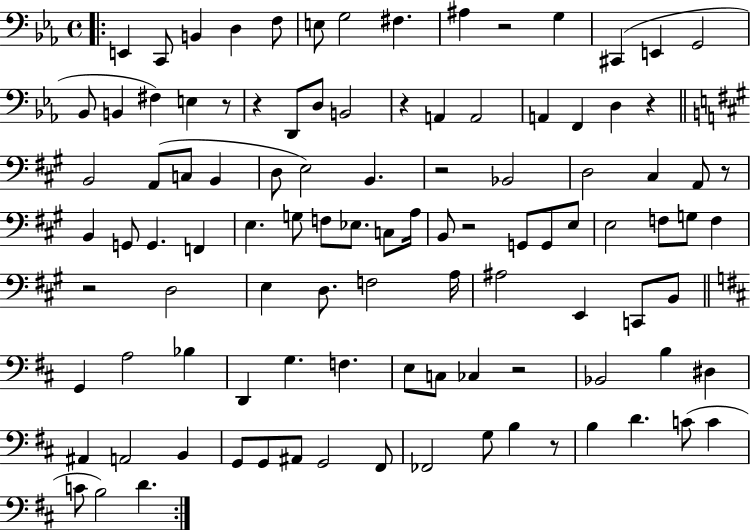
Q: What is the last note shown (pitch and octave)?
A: D4